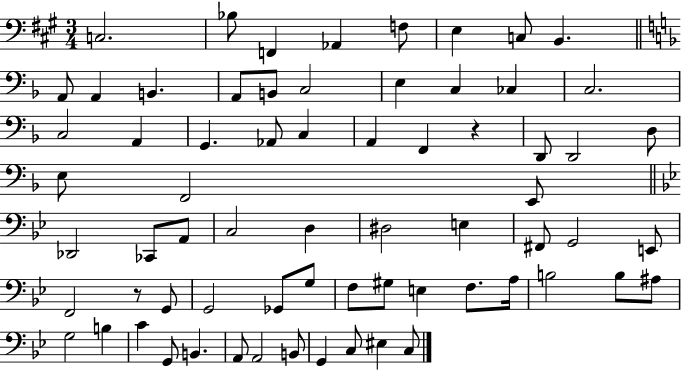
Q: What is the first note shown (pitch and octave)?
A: C3